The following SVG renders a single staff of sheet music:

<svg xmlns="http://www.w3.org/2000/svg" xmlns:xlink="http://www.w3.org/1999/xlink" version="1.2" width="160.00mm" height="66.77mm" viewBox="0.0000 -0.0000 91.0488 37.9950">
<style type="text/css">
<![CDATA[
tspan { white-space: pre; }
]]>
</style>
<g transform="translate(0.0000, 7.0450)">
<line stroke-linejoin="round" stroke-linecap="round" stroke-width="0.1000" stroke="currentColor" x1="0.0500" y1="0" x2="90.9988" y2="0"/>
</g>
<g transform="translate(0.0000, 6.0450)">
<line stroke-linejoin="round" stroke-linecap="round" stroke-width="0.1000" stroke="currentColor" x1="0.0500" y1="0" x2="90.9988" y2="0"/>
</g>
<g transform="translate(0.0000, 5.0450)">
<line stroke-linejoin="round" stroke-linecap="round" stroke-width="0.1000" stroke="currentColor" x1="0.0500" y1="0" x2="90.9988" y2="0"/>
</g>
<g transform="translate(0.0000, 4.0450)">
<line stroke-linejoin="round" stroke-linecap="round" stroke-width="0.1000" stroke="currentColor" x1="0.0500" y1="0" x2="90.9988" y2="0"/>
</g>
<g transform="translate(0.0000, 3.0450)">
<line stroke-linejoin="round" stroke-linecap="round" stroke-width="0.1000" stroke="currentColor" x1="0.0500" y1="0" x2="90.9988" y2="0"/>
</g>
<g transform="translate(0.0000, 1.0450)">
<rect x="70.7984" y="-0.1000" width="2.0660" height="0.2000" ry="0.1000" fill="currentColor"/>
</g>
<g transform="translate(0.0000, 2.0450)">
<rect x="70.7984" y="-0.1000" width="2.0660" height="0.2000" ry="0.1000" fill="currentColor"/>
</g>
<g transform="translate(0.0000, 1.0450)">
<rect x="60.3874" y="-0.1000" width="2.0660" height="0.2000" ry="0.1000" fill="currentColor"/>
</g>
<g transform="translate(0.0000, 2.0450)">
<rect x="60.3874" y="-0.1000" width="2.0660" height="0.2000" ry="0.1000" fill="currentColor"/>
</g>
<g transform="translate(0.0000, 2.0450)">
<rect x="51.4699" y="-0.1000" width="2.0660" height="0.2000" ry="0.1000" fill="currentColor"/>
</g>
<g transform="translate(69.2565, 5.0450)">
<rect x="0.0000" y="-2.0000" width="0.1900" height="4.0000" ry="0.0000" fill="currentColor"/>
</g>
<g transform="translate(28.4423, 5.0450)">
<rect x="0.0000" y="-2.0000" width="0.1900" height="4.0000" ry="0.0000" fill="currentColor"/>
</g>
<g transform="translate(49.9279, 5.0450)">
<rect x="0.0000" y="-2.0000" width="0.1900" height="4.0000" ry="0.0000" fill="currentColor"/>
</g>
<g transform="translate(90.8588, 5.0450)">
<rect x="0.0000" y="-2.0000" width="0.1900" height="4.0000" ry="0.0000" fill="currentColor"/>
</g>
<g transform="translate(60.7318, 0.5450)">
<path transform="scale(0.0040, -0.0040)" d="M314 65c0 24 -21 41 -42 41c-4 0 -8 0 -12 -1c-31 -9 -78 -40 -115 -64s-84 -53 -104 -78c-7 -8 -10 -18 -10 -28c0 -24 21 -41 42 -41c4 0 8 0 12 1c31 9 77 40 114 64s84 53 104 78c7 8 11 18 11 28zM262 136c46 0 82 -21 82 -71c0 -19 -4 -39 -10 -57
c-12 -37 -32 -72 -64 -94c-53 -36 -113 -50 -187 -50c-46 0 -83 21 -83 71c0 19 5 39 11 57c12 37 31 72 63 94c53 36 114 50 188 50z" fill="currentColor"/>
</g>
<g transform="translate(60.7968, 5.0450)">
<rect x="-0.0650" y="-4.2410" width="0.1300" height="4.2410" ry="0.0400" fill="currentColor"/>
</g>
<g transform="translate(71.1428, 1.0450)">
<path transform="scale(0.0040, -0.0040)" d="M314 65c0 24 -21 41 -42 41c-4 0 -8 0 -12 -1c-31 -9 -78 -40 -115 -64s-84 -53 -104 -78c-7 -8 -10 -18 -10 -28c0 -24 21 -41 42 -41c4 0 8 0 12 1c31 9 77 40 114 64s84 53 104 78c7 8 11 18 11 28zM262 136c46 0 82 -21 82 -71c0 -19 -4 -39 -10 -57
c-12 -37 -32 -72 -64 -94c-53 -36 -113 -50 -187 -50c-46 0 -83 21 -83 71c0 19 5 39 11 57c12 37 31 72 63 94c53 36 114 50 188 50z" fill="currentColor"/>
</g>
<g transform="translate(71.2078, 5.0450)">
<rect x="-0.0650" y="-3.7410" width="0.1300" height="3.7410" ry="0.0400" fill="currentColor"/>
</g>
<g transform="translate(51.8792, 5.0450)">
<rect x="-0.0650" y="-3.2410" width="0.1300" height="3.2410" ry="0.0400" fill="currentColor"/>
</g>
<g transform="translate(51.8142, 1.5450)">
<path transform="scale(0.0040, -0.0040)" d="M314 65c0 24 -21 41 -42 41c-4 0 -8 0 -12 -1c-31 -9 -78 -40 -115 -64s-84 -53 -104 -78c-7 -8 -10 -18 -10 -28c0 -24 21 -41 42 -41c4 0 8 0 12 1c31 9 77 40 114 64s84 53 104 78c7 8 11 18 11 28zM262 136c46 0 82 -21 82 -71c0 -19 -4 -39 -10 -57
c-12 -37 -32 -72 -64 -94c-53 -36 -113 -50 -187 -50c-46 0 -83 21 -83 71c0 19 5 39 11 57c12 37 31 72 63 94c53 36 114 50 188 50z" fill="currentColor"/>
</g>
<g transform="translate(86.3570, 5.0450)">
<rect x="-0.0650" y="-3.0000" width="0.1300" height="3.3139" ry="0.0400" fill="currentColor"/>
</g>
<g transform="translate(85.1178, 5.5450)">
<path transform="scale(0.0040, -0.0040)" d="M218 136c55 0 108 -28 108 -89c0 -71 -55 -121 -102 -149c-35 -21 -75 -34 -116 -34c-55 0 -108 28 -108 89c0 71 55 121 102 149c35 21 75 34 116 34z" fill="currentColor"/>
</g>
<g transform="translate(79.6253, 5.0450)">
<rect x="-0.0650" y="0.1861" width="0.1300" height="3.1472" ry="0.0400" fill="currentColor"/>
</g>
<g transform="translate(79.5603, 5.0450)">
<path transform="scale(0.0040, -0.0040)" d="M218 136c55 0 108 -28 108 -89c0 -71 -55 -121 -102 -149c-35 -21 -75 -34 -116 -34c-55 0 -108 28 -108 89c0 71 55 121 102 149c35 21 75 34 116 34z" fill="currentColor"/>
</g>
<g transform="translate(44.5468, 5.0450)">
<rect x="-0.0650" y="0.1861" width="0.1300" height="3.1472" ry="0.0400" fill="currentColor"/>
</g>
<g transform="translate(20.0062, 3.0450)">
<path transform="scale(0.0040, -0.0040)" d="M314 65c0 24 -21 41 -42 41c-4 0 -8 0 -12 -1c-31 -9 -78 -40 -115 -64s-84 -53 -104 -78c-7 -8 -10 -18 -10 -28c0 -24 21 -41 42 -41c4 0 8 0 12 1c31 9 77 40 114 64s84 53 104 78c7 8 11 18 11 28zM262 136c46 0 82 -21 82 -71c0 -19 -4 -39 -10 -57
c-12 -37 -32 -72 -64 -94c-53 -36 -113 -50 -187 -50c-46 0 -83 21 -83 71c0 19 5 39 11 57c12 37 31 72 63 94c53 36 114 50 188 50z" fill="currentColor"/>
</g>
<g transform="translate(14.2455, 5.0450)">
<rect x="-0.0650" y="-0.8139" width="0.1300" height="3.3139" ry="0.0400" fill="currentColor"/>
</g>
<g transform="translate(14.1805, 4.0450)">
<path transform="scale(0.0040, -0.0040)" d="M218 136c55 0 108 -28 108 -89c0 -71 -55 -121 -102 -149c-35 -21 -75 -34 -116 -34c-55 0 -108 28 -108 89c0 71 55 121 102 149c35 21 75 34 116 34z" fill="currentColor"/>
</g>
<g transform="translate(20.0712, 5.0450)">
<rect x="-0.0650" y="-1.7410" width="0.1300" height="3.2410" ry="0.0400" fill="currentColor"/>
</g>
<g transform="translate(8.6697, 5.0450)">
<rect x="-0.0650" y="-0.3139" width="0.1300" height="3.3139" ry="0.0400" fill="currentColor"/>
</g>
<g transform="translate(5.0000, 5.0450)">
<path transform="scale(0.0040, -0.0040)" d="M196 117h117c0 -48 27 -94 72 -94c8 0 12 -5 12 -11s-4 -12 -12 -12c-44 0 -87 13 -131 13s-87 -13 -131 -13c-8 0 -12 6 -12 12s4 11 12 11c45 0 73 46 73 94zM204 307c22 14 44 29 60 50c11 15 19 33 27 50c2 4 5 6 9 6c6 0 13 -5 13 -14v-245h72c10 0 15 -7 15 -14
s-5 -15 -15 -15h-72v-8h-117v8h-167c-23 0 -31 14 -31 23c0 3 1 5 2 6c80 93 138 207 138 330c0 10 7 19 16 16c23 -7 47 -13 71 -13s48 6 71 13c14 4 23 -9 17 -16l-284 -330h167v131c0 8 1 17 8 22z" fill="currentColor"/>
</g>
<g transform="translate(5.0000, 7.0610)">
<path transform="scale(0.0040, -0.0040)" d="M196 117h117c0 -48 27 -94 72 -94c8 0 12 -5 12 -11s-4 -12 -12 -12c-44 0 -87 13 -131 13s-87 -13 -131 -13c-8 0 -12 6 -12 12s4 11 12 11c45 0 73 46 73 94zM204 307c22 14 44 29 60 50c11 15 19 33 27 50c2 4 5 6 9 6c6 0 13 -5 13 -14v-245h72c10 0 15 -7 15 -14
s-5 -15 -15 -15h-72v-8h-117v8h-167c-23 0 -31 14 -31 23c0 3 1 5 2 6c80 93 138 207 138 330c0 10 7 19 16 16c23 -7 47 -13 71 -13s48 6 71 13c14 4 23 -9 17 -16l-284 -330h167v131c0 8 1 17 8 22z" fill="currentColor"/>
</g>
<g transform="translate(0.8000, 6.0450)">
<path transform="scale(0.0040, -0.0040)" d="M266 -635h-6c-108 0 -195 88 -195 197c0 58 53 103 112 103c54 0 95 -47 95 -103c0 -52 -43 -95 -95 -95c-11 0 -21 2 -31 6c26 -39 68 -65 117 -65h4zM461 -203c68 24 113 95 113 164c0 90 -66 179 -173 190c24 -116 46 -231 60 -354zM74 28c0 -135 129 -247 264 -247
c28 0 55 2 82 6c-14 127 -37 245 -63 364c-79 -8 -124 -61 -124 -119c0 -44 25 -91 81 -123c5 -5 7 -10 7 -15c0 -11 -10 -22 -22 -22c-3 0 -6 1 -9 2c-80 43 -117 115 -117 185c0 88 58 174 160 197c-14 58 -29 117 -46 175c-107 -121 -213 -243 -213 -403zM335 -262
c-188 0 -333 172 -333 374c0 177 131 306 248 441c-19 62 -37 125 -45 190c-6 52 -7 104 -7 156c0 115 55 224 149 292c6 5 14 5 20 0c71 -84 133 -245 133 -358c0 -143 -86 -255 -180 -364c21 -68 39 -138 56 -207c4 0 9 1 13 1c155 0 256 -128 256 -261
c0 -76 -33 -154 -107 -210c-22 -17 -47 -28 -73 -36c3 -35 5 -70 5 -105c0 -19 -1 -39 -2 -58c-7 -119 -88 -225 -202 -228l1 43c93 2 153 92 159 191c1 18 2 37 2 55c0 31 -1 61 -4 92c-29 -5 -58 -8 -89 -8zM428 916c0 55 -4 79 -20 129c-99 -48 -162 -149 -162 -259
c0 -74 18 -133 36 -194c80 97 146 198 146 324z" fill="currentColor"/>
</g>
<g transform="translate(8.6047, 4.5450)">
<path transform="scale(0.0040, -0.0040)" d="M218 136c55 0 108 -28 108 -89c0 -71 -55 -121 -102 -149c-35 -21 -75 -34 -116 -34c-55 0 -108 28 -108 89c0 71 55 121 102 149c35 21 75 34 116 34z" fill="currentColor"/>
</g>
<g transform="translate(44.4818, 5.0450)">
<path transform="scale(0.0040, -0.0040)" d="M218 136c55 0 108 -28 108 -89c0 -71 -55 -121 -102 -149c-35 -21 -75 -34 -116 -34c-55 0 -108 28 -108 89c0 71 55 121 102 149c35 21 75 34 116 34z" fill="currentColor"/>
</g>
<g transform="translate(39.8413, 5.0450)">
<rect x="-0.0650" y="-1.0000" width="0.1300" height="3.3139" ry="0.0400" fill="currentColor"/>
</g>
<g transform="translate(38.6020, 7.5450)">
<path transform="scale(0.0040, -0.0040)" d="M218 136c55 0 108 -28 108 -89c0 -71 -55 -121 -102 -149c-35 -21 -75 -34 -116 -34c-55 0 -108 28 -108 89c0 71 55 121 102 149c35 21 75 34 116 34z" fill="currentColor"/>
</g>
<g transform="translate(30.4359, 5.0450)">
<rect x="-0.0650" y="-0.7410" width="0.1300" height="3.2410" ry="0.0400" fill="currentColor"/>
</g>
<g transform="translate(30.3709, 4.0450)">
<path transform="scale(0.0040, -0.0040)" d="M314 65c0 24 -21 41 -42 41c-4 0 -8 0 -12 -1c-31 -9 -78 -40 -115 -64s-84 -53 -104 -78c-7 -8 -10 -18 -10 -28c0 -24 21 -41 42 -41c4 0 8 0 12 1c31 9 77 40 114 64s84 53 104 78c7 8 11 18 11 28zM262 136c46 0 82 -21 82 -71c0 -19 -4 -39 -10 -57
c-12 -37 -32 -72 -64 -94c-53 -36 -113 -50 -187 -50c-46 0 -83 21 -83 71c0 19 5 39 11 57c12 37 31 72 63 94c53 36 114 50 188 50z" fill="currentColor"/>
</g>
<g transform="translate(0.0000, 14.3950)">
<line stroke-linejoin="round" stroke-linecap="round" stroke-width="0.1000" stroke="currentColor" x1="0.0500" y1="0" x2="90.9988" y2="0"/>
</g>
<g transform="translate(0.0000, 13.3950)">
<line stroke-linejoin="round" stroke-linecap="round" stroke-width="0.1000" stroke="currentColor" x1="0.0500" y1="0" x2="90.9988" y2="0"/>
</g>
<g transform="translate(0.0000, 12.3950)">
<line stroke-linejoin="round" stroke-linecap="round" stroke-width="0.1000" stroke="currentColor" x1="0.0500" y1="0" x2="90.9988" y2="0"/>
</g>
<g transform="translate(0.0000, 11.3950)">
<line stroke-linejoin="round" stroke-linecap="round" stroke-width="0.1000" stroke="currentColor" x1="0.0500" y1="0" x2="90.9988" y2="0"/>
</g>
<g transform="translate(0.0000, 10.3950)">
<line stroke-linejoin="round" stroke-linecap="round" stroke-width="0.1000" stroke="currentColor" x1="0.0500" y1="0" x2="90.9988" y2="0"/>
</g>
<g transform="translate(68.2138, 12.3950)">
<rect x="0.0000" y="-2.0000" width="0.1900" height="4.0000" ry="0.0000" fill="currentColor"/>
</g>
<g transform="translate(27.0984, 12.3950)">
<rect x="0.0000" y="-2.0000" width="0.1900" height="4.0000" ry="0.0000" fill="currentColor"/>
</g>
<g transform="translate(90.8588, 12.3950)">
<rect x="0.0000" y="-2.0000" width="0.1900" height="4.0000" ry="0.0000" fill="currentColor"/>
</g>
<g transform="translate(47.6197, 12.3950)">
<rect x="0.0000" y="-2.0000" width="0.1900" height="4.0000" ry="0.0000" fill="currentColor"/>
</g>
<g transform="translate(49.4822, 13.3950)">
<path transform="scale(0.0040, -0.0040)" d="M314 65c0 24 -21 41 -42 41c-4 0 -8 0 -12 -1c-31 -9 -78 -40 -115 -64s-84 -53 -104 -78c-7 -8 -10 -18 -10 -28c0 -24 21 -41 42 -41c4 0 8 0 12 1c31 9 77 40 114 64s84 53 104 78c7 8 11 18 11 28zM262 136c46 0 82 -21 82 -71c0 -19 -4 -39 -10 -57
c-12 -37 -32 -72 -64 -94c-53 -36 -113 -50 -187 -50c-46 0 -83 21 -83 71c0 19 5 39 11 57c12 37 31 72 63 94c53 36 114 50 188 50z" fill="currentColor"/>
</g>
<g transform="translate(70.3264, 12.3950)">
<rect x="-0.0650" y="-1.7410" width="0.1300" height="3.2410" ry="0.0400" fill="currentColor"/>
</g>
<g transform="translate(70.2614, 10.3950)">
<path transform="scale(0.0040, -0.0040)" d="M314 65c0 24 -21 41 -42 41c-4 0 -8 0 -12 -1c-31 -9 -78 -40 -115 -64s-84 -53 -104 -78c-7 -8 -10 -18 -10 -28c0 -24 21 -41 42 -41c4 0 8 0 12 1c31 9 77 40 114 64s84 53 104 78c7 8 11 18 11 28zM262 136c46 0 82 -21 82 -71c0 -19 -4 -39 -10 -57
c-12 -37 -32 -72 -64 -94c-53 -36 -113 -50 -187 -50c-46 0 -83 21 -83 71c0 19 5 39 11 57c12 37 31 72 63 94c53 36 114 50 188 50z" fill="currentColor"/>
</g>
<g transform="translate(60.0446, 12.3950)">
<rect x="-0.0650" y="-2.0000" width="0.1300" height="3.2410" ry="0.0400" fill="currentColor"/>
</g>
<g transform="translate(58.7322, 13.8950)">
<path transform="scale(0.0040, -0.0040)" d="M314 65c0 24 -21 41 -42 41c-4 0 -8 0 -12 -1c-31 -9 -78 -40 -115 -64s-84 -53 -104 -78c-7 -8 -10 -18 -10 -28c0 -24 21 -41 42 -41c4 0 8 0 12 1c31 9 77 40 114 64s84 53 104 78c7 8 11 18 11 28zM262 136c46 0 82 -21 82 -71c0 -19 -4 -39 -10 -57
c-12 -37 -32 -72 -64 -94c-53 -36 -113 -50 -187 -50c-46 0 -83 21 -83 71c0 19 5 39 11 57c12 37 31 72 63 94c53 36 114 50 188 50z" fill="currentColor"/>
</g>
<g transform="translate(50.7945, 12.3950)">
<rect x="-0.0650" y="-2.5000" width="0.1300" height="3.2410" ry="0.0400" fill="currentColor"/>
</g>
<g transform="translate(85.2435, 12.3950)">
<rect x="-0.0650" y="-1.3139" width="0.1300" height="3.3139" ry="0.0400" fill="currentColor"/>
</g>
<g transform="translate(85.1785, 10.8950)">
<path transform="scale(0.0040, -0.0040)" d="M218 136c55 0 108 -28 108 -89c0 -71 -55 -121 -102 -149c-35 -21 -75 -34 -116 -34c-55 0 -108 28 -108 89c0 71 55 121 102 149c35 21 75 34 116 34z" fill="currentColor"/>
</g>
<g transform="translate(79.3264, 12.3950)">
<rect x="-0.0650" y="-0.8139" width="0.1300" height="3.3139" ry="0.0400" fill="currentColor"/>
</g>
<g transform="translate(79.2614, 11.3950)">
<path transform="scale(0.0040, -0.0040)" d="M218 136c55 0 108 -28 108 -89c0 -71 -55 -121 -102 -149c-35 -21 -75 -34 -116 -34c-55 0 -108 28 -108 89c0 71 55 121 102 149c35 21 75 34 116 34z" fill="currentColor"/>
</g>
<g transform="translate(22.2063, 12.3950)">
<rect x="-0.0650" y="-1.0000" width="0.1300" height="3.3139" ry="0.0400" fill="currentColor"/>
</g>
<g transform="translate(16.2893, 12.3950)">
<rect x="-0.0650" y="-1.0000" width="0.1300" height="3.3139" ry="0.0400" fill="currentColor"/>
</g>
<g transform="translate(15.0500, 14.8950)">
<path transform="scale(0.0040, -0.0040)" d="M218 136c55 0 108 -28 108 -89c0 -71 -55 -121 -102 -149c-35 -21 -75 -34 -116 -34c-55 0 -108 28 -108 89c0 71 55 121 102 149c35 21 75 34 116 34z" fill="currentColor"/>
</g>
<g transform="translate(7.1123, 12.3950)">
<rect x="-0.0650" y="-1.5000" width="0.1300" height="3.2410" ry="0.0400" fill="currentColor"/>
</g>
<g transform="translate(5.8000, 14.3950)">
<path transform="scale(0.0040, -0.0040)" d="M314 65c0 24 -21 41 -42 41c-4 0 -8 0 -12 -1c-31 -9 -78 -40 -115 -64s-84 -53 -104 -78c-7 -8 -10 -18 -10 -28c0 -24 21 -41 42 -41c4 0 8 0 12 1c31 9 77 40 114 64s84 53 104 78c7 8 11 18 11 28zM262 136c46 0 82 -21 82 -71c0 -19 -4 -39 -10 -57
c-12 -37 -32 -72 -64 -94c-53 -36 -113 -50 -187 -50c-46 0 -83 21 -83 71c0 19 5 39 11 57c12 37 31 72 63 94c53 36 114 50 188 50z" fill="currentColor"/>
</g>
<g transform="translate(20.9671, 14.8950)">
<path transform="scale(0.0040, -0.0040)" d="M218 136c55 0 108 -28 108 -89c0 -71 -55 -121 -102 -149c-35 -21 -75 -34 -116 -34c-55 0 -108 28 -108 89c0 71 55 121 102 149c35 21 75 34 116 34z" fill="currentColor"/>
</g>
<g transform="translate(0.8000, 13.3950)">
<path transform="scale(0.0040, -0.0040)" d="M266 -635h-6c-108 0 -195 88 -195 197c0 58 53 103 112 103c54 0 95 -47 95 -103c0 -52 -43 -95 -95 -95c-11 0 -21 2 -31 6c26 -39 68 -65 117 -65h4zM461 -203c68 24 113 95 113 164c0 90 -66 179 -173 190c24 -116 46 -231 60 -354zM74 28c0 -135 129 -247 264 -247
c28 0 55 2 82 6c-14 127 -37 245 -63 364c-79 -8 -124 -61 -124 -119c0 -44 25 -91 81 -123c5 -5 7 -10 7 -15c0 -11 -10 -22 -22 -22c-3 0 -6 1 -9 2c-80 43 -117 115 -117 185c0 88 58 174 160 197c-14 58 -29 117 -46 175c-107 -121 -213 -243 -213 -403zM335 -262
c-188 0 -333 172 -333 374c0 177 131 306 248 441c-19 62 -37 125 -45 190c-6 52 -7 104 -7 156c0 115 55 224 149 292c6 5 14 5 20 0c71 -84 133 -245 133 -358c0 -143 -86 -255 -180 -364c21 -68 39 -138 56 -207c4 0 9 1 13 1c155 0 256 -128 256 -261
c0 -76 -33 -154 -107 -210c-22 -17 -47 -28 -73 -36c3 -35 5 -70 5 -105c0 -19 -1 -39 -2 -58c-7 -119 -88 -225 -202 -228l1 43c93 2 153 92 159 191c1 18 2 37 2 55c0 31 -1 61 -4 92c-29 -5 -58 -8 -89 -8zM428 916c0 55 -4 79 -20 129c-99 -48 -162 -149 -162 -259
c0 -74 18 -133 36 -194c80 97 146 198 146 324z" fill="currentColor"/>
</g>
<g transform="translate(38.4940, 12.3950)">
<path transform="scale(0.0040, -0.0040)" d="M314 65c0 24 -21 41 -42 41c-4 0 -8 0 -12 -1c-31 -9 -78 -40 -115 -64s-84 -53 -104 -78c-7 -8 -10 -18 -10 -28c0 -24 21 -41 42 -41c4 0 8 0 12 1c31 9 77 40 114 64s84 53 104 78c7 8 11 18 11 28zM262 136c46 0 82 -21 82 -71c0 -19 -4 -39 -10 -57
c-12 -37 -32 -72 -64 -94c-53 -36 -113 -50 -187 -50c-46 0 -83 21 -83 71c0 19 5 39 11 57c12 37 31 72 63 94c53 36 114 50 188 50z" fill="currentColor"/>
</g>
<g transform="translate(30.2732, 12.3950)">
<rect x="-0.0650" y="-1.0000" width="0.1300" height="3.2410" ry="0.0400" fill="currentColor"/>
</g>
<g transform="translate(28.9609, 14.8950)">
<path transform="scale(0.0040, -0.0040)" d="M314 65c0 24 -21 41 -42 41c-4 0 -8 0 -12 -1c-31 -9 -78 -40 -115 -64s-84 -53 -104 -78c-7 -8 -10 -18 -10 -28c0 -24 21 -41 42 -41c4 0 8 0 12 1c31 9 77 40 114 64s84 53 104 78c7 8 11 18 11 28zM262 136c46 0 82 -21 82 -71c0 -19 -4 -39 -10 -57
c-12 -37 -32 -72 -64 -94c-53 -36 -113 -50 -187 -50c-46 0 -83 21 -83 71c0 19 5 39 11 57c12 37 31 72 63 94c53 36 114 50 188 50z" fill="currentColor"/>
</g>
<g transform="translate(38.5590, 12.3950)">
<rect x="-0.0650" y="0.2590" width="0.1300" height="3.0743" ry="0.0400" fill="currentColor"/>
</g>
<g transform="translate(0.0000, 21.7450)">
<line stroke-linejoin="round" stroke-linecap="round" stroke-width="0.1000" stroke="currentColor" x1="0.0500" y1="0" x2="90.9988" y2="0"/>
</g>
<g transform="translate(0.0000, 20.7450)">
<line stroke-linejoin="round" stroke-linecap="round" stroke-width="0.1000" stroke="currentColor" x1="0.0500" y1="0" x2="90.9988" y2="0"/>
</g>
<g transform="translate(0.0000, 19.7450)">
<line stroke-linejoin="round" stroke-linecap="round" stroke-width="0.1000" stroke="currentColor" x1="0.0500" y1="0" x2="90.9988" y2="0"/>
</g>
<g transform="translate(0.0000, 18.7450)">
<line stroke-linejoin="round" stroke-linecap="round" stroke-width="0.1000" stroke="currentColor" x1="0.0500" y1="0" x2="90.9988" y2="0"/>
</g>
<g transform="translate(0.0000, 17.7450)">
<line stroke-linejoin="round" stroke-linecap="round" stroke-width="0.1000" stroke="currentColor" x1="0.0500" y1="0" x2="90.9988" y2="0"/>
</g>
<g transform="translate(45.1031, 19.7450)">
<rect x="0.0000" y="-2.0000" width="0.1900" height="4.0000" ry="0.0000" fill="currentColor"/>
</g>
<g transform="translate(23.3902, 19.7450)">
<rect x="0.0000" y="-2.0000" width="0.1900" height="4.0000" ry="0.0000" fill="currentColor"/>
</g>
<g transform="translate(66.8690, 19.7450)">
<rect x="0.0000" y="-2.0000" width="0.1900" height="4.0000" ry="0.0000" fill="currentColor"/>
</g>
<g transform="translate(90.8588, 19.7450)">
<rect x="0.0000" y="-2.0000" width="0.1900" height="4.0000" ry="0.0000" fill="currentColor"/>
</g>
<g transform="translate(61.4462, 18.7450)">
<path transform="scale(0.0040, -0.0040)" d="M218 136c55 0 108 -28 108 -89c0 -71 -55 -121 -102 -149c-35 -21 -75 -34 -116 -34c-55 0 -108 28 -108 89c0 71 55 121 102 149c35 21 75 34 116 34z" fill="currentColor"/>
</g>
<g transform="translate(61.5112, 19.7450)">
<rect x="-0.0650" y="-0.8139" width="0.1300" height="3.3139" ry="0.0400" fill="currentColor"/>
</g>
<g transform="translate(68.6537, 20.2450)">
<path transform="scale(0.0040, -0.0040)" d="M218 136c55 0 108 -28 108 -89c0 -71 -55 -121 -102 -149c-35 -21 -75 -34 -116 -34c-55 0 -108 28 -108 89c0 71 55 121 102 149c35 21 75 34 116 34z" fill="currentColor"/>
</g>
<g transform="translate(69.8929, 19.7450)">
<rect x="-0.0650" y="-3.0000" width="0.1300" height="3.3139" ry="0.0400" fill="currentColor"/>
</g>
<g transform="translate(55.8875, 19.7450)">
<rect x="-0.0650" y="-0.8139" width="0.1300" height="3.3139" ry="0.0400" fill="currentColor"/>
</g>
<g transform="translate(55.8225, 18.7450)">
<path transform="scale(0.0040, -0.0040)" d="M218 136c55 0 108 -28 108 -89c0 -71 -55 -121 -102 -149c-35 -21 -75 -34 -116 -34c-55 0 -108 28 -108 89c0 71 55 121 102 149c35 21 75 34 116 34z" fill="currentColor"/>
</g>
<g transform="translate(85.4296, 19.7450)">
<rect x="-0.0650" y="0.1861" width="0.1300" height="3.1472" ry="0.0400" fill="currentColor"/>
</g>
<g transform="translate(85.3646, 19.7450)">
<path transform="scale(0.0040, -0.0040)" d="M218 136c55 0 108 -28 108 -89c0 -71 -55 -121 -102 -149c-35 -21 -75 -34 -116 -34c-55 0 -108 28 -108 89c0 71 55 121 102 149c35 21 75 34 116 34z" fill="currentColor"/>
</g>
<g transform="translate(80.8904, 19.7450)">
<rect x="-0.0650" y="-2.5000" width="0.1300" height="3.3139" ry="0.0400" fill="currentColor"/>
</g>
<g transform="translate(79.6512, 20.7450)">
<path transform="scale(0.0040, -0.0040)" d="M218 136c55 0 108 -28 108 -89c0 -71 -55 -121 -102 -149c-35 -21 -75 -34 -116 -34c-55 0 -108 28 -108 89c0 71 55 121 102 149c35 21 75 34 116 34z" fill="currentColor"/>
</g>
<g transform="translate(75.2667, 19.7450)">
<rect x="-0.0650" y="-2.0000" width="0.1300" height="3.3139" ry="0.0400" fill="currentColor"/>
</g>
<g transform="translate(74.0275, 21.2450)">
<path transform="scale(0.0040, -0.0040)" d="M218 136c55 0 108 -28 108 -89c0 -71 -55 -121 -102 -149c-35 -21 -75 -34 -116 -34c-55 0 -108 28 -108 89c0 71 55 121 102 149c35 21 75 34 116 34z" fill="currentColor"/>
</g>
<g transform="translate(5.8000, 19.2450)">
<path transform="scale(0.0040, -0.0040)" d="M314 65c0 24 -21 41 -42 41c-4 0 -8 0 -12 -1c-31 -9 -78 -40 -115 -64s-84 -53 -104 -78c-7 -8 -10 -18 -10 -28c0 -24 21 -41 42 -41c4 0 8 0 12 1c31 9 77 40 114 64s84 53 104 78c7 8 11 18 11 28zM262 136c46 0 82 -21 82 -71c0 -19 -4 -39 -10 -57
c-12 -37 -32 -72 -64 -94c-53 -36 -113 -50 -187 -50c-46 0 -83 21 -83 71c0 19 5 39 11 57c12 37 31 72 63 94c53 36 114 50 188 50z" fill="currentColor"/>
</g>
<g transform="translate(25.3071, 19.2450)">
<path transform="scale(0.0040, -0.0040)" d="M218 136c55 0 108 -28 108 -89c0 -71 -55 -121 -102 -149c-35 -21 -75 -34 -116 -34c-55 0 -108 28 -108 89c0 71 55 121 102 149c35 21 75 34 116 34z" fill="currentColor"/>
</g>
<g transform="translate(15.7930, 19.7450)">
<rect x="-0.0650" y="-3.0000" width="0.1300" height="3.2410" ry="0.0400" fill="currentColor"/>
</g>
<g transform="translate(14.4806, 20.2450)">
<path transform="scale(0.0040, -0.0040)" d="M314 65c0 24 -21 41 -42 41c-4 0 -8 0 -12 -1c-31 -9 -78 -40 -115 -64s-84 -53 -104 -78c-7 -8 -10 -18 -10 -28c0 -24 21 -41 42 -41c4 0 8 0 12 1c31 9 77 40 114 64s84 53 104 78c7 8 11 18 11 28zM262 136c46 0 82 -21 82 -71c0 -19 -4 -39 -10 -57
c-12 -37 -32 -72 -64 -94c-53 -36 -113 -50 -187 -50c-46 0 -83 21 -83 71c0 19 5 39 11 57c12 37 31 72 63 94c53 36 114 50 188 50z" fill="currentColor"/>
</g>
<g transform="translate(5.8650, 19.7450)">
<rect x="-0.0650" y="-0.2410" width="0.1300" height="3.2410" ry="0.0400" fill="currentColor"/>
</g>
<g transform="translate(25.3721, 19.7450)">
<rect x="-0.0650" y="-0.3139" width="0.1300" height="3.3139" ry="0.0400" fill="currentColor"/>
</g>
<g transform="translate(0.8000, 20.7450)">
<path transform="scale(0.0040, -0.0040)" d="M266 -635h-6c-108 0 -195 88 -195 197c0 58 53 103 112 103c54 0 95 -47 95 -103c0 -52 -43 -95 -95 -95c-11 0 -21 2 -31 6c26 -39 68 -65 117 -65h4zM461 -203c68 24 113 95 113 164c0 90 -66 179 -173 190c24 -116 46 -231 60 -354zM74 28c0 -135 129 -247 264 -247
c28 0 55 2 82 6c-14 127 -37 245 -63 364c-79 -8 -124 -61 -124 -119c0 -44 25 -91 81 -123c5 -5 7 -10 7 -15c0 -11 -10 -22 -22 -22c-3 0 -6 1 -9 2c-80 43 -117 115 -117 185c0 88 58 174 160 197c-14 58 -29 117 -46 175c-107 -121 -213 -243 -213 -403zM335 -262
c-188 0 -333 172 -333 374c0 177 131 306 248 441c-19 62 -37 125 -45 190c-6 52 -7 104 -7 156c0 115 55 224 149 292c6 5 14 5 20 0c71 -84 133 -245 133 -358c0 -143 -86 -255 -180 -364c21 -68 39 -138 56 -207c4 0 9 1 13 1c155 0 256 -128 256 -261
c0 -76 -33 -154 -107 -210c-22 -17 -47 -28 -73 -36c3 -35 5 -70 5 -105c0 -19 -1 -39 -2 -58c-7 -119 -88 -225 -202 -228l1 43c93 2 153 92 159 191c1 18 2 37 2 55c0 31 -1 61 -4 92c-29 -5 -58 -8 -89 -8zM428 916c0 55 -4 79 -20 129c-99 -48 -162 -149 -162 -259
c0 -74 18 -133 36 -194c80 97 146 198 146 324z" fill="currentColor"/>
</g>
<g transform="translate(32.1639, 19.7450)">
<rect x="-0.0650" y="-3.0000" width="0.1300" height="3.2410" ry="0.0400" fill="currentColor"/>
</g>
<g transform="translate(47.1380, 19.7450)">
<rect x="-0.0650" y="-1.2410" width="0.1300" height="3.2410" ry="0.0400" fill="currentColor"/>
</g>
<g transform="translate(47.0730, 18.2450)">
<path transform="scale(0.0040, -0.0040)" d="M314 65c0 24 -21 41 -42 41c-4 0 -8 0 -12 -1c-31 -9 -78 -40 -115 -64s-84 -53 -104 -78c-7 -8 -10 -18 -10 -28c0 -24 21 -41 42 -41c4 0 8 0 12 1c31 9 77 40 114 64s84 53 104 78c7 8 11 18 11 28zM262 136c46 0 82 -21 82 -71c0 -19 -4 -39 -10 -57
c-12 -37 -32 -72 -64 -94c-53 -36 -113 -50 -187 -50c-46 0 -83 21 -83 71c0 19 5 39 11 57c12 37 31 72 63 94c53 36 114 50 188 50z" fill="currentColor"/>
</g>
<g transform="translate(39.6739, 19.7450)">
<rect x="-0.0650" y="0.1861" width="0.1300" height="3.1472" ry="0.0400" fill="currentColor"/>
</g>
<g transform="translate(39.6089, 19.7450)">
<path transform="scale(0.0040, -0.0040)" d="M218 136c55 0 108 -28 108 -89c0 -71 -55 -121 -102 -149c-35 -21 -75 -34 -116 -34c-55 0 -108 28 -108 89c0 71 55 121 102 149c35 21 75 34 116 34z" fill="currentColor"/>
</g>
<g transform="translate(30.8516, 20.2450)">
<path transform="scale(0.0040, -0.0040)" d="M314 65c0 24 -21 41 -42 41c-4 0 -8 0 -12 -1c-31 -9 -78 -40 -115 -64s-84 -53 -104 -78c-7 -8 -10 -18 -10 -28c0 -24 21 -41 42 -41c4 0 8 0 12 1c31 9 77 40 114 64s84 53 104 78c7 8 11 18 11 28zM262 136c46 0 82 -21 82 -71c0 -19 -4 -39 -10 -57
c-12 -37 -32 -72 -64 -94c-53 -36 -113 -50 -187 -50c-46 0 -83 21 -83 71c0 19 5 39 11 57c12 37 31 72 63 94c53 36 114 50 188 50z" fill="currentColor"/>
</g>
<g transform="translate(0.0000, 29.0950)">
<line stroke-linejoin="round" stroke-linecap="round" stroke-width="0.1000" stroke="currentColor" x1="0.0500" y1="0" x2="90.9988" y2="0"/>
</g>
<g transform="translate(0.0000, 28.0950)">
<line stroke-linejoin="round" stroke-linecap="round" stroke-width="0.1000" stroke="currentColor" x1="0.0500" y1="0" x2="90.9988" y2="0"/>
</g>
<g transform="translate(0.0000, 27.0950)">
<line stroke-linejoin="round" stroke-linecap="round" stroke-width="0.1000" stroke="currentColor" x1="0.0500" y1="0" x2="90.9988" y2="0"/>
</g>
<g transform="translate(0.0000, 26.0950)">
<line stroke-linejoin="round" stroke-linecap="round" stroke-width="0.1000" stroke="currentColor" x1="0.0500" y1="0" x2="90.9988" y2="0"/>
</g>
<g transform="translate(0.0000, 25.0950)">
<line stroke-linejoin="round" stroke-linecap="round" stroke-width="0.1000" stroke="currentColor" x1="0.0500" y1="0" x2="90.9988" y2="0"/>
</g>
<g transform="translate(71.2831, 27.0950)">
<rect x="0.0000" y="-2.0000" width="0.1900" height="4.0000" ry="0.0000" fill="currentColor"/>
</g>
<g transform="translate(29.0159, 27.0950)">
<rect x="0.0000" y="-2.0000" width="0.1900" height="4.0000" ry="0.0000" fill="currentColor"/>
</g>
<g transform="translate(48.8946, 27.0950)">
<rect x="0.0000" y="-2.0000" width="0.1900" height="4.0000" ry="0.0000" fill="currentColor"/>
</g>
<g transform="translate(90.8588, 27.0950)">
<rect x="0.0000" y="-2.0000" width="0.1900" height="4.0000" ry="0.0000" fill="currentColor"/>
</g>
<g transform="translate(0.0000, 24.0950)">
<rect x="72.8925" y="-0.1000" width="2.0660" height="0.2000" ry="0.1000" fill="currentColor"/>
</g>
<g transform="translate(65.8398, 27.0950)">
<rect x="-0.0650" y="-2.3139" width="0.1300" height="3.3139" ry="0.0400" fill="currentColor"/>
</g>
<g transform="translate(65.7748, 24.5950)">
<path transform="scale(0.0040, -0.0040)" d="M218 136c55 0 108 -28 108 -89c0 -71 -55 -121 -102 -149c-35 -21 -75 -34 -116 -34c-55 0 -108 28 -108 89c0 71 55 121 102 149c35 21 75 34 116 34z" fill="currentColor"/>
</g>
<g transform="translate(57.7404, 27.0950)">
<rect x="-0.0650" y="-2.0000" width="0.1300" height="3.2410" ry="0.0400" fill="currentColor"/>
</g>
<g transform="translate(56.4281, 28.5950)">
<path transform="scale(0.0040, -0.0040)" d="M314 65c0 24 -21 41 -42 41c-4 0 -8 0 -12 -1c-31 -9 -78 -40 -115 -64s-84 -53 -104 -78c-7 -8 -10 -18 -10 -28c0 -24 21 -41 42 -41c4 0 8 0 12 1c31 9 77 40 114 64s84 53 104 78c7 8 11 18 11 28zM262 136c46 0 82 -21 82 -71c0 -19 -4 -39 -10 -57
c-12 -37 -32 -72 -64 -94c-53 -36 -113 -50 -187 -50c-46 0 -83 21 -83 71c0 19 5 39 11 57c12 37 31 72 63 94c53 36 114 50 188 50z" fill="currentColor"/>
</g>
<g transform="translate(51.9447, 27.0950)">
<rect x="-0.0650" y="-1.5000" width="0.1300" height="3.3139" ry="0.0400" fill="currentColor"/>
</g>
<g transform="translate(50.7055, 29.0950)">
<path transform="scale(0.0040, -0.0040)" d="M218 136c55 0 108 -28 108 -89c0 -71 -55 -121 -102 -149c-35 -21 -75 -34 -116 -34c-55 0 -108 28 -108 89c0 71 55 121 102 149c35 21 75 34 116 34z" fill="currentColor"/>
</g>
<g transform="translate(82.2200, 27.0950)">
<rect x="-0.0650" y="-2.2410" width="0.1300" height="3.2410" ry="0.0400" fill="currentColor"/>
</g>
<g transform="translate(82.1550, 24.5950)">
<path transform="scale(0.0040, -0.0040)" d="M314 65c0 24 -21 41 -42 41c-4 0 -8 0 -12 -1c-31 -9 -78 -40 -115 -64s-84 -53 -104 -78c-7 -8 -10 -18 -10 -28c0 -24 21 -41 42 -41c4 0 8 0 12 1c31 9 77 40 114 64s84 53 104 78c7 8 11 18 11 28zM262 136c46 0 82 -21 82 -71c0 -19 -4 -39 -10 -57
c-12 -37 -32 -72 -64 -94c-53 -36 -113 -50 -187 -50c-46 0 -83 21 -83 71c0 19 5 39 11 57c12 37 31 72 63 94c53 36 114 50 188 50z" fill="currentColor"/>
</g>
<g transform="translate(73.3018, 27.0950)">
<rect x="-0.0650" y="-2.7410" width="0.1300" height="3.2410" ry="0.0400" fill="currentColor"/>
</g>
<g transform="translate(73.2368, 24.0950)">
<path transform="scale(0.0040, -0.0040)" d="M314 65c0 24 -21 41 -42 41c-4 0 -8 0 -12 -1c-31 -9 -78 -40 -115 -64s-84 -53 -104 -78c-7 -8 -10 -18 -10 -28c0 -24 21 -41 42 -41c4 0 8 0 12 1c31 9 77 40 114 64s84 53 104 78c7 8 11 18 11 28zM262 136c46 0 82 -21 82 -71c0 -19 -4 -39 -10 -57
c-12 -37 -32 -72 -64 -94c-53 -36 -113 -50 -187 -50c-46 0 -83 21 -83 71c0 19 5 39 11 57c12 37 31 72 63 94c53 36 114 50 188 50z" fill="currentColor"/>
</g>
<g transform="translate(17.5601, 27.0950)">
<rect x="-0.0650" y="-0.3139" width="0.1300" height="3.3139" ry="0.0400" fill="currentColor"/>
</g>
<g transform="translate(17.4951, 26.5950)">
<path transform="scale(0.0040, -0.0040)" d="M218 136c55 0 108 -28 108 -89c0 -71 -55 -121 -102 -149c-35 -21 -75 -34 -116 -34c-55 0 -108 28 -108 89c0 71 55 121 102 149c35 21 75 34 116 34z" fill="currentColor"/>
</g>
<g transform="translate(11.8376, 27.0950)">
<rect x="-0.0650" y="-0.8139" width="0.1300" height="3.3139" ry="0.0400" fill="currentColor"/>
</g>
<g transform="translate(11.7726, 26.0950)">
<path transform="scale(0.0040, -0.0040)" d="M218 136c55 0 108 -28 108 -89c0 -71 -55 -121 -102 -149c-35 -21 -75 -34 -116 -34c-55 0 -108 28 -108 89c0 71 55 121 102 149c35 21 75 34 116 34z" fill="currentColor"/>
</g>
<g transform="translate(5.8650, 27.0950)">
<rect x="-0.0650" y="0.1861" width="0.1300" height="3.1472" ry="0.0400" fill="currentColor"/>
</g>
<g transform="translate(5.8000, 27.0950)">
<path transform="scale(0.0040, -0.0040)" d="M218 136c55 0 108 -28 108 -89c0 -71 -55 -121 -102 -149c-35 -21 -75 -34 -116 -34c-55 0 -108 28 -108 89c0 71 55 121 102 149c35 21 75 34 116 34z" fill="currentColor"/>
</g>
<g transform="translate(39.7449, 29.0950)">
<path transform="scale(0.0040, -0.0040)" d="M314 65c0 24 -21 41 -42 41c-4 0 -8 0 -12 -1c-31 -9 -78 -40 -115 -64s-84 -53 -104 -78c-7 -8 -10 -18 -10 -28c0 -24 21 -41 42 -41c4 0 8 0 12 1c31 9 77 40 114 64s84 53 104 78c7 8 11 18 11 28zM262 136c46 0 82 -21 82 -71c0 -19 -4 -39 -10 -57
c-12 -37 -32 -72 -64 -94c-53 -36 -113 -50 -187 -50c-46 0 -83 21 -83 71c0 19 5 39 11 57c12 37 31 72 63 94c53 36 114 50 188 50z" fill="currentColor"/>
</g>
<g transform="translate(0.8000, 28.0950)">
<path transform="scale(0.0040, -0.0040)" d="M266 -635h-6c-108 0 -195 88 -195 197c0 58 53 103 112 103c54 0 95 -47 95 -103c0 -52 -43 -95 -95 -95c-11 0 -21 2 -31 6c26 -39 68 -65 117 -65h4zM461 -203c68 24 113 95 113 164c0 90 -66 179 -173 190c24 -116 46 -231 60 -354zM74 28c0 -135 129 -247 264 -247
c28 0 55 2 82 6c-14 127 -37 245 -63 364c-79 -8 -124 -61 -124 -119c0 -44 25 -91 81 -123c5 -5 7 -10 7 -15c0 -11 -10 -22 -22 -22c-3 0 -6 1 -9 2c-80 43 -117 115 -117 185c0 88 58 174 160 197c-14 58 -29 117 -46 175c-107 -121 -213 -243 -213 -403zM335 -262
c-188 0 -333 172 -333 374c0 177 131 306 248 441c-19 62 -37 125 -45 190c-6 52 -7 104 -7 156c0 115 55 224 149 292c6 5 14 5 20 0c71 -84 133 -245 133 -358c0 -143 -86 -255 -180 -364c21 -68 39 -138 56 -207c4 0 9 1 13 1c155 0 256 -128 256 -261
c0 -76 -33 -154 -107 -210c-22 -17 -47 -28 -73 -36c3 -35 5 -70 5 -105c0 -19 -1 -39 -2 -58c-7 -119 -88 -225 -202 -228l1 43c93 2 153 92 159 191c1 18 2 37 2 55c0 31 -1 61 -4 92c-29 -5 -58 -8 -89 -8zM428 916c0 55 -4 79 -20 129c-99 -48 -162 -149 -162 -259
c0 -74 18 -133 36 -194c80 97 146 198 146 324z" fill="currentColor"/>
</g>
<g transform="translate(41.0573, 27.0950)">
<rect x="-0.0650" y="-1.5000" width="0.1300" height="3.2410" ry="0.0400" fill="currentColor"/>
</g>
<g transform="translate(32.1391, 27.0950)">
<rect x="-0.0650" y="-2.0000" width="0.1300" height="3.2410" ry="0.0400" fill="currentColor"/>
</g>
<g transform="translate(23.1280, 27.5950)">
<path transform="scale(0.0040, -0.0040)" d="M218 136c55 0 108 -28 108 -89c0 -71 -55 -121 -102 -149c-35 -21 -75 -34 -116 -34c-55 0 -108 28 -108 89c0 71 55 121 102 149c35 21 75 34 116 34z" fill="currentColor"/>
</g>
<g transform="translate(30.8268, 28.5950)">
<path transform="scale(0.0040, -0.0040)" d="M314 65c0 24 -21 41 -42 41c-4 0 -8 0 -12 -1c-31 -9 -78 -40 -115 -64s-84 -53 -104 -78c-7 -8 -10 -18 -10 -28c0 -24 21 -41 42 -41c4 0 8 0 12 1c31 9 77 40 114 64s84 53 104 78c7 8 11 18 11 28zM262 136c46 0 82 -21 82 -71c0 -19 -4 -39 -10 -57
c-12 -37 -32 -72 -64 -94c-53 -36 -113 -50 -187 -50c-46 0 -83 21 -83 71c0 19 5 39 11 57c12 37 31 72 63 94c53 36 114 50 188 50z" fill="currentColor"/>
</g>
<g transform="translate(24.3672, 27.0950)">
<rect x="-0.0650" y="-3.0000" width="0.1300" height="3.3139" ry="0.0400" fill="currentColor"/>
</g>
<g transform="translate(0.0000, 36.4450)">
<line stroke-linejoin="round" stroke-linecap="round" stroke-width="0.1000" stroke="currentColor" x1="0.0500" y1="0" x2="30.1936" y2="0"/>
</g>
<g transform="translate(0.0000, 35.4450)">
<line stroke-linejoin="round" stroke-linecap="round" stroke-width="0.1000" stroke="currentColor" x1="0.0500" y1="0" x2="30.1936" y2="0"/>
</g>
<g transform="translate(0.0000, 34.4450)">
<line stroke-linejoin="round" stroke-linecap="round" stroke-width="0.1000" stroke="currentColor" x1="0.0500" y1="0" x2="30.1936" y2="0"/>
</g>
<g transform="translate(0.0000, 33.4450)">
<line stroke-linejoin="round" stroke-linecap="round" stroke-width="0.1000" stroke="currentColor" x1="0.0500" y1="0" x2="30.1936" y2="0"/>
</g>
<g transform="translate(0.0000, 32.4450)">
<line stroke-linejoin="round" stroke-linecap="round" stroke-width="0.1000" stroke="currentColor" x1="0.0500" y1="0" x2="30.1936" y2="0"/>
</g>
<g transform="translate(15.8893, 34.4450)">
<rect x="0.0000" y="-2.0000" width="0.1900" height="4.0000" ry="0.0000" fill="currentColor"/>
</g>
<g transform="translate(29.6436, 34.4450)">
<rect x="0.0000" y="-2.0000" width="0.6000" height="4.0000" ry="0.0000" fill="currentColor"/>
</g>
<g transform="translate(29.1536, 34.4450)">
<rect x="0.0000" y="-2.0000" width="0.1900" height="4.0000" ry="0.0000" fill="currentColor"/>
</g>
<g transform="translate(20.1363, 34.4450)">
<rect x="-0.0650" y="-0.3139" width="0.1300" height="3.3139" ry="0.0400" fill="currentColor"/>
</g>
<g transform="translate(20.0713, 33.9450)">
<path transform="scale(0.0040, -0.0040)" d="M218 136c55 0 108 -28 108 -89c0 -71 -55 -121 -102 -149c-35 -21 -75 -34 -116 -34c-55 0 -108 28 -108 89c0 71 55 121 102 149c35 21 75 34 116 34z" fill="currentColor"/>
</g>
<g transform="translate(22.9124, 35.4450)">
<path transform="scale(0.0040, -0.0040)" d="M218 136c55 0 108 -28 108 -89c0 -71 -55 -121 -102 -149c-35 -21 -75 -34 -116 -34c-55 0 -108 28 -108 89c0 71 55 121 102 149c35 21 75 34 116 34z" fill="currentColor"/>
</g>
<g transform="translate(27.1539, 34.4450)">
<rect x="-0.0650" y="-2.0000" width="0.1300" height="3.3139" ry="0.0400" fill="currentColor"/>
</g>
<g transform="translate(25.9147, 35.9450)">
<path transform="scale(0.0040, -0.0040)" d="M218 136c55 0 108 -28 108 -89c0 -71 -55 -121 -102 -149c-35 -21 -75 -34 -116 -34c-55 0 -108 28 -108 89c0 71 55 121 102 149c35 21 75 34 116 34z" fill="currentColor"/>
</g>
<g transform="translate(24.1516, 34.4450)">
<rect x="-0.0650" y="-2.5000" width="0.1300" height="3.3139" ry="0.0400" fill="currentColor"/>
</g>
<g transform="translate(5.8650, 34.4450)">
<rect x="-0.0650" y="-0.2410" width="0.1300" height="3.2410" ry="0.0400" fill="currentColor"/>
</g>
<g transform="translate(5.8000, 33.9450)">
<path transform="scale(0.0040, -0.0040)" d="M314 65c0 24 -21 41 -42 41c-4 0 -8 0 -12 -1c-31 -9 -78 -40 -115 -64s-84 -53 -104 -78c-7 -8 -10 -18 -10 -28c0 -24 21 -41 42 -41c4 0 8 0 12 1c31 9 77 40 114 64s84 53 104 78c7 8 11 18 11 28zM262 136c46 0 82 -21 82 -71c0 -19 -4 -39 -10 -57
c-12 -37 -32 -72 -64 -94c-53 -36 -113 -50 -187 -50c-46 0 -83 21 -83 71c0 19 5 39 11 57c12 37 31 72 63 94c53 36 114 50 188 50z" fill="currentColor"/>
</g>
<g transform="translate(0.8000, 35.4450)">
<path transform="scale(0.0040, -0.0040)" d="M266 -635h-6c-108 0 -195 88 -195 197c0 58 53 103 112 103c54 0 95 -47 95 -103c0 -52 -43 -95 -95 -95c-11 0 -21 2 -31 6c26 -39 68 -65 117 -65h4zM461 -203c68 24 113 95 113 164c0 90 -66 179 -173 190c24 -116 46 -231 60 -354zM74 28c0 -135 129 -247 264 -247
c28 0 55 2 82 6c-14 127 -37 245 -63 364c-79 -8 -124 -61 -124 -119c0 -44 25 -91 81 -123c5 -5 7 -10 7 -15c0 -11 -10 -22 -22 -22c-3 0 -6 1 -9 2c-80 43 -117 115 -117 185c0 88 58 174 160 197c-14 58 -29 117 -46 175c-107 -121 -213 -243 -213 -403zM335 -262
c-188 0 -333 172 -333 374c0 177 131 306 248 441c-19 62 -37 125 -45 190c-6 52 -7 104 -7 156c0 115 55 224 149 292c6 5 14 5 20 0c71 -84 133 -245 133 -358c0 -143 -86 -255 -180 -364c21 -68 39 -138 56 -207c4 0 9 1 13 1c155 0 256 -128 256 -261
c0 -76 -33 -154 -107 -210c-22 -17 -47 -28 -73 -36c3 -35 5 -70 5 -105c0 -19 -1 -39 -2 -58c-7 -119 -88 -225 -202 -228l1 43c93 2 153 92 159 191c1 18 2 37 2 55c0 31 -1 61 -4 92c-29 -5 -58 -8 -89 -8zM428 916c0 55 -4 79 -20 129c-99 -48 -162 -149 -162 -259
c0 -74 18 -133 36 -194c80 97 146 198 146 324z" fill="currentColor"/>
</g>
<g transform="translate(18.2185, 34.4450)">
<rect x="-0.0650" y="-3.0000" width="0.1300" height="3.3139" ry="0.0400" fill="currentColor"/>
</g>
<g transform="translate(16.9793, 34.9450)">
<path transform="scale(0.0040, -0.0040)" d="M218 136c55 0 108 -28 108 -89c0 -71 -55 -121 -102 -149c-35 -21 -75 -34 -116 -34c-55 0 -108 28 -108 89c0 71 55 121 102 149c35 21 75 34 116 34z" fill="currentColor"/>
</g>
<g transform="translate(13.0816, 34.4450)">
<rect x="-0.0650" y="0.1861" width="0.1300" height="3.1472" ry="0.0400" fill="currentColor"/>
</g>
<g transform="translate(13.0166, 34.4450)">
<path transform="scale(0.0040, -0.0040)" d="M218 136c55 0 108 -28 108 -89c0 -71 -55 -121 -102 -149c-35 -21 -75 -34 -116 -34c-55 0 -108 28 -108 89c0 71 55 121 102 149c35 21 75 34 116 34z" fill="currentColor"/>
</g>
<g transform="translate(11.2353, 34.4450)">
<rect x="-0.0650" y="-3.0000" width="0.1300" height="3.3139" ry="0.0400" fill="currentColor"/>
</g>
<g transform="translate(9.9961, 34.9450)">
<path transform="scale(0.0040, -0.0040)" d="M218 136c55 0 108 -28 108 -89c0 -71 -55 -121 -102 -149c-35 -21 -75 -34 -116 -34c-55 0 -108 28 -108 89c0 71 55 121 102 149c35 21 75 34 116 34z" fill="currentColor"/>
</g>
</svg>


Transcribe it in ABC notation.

X:1
T:
M:4/4
L:1/8
K:C
c2 d2 f4 | d4 D2 B2 | b4 d'4 | c'4 B2 A2 |
E4 D2 D2 | D4 B4 | G4 F4 | f4 d2 e2 |
c4 A4 | c2 A4 B2 | e4 d2 d2 | A2 F2 G2 B2 |
B2 d2 c2 A2 | F4 E4 | E2 F4 g2 | a4 g4 |
c4 A2 B2 | A2 c2 G2 F2 |]